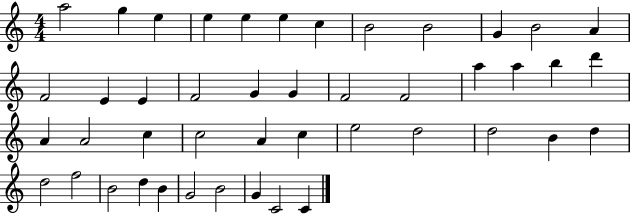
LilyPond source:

{
  \clef treble
  \numericTimeSignature
  \time 4/4
  \key c \major
  a''2 g''4 e''4 | e''4 e''4 e''4 c''4 | b'2 b'2 | g'4 b'2 a'4 | \break f'2 e'4 e'4 | f'2 g'4 g'4 | f'2 f'2 | a''4 a''4 b''4 d'''4 | \break a'4 a'2 c''4 | c''2 a'4 c''4 | e''2 d''2 | d''2 b'4 d''4 | \break d''2 f''2 | b'2 d''4 b'4 | g'2 b'2 | g'4 c'2 c'4 | \break \bar "|."
}